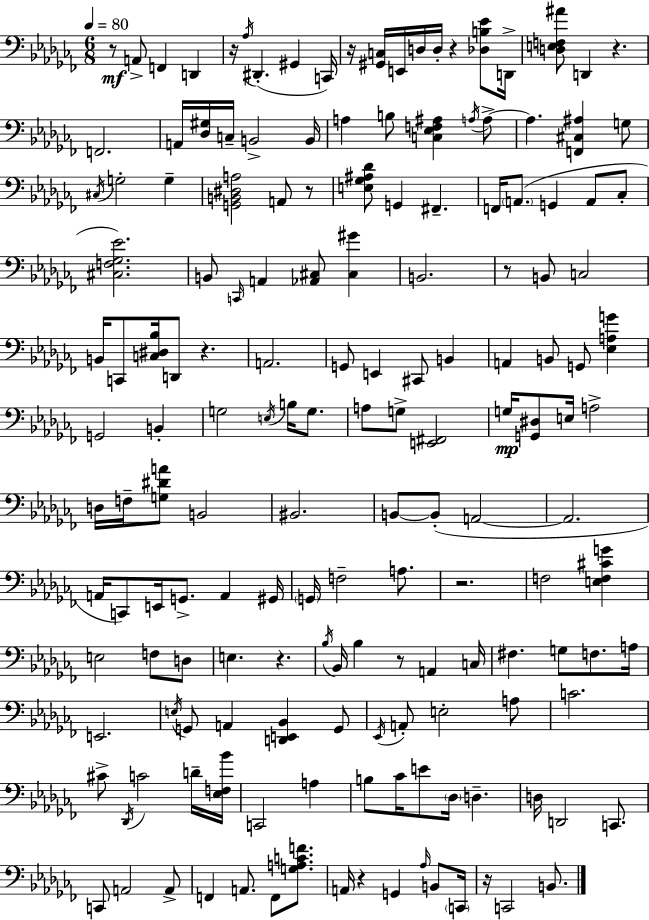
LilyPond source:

{
  \clef bass
  \numericTimeSignature
  \time 6/8
  \key aes \minor
  \tempo 4 = 80
  r8\mf a,8-> f,4 d,4 | r16 \acciaccatura { aes16 }( dis,4.-. gis,4 c,16) | r16 <gis, c>16 e,16 d16 d16-. r4 <des b ees'>8 d,16-> | <d e f ais'>8 d,4 r4. | \break f,2. | a,16 <des gis>16 c16-- b,2-> b,16 | a4 b8 <c ees f ais>4 \acciaccatura { a16 } a8->~ | a4. <f, cis ais>4 g8 | \break \acciaccatura { cis16 } g2-. g4-- | <g, b, dis a>2 a,8 r8 | <e ges ais des'>8 g,4 fis,4.-- | f,16 \parenthesize a,8.( g,4 a,8 ces8-. | \break <cis f ges ees'>2.) | b,8 \grace { c,16 } a,4 <aes, cis>8 <cis gis'>4 | b,2. | r8 b,8 c2 | \break b,16 c,8 <c dis bes>16 d,8 r4. | a,2. | g,8 e,4 cis,8 b,4 | a,4 b,8 g,8 <ees a g'>4 | \break g,2 b,4-. | g2 \acciaccatura { e16 } b16 g8. | a8 g8-> <e, fis,>2 | g16\mp <g, dis>8 e16 a2-> | \break d16 f16-- <g dis' a'>8 b,2 | bis,2. | b,8~ b,8-.( a,2~ | a,2. | \break a,16 c,8) e,16 g,8.-> a,4 gis,16 | \parenthesize g,16 f2-- a8. | r2. | f2 <e f cis' g'>4 | \break e2 f8 d8 | e4. r4. | \acciaccatura { bes16 } bes,16 bes4 r8 a,4 c16 | fis4. g8 f8. a16 | \break e,2. | \acciaccatura { e16 } g,8 a,4 <d, e, bes,>4 g,8 | \acciaccatura { ees,16 } a,8-. e2-. a8 | c'2. | \break cis'8-> \acciaccatura { des,16 } c'2 d'16-- <ees f bes'>16 | c,2 a4 | b8 ces'16 e'8 \parenthesize des16 d4.-- | d16 d,2 c,8. | \break c,8 a,2 a,8-> | f,4 a,8. f,8 <g a c' f'>8. | a,16 r4 g,4 \grace { aes16 } b,8 \parenthesize c,16 | r16 c,2 b,8. | \break \bar "|."
}